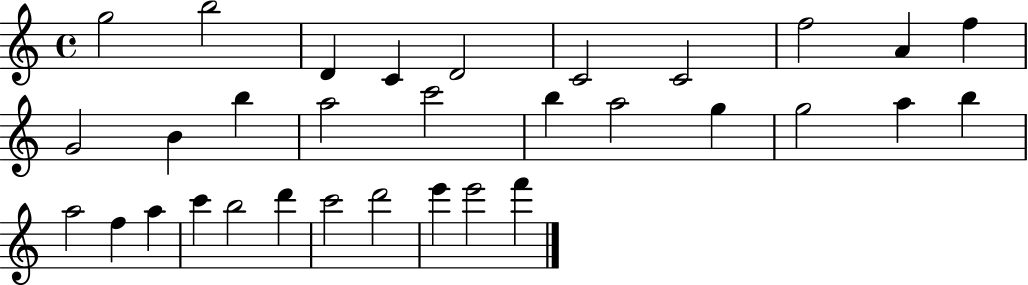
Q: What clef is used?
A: treble